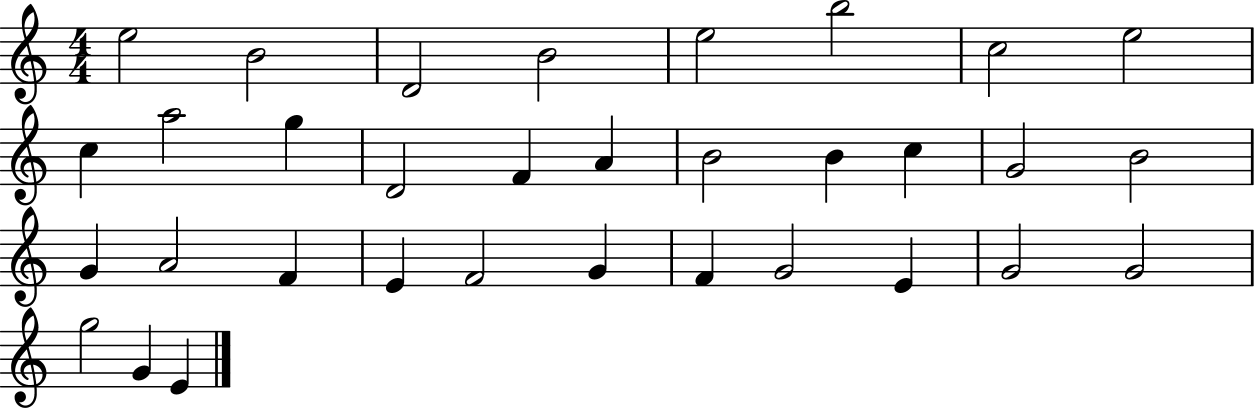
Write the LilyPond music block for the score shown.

{
  \clef treble
  \numericTimeSignature
  \time 4/4
  \key c \major
  e''2 b'2 | d'2 b'2 | e''2 b''2 | c''2 e''2 | \break c''4 a''2 g''4 | d'2 f'4 a'4 | b'2 b'4 c''4 | g'2 b'2 | \break g'4 a'2 f'4 | e'4 f'2 g'4 | f'4 g'2 e'4 | g'2 g'2 | \break g''2 g'4 e'4 | \bar "|."
}